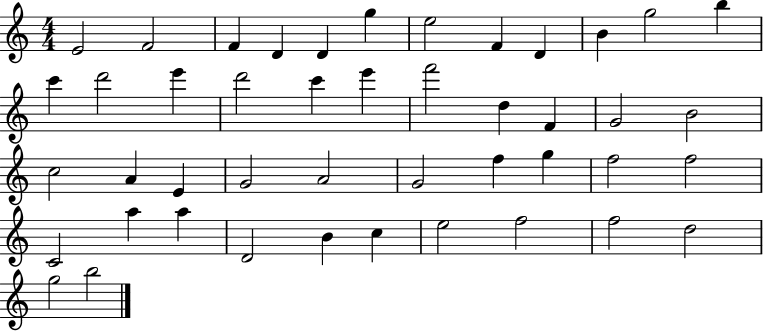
{
  \clef treble
  \numericTimeSignature
  \time 4/4
  \key c \major
  e'2 f'2 | f'4 d'4 d'4 g''4 | e''2 f'4 d'4 | b'4 g''2 b''4 | \break c'''4 d'''2 e'''4 | d'''2 c'''4 e'''4 | f'''2 d''4 f'4 | g'2 b'2 | \break c''2 a'4 e'4 | g'2 a'2 | g'2 f''4 g''4 | f''2 f''2 | \break c'2 a''4 a''4 | d'2 b'4 c''4 | e''2 f''2 | f''2 d''2 | \break g''2 b''2 | \bar "|."
}